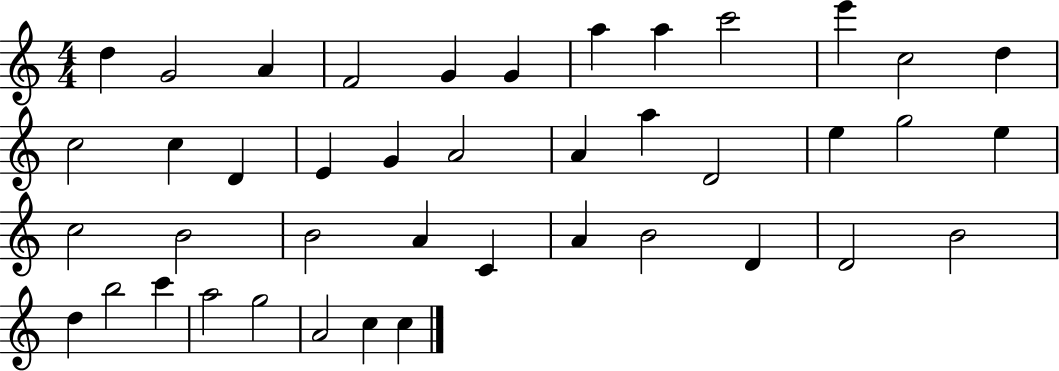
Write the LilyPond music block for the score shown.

{
  \clef treble
  \numericTimeSignature
  \time 4/4
  \key c \major
  d''4 g'2 a'4 | f'2 g'4 g'4 | a''4 a''4 c'''2 | e'''4 c''2 d''4 | \break c''2 c''4 d'4 | e'4 g'4 a'2 | a'4 a''4 d'2 | e''4 g''2 e''4 | \break c''2 b'2 | b'2 a'4 c'4 | a'4 b'2 d'4 | d'2 b'2 | \break d''4 b''2 c'''4 | a''2 g''2 | a'2 c''4 c''4 | \bar "|."
}